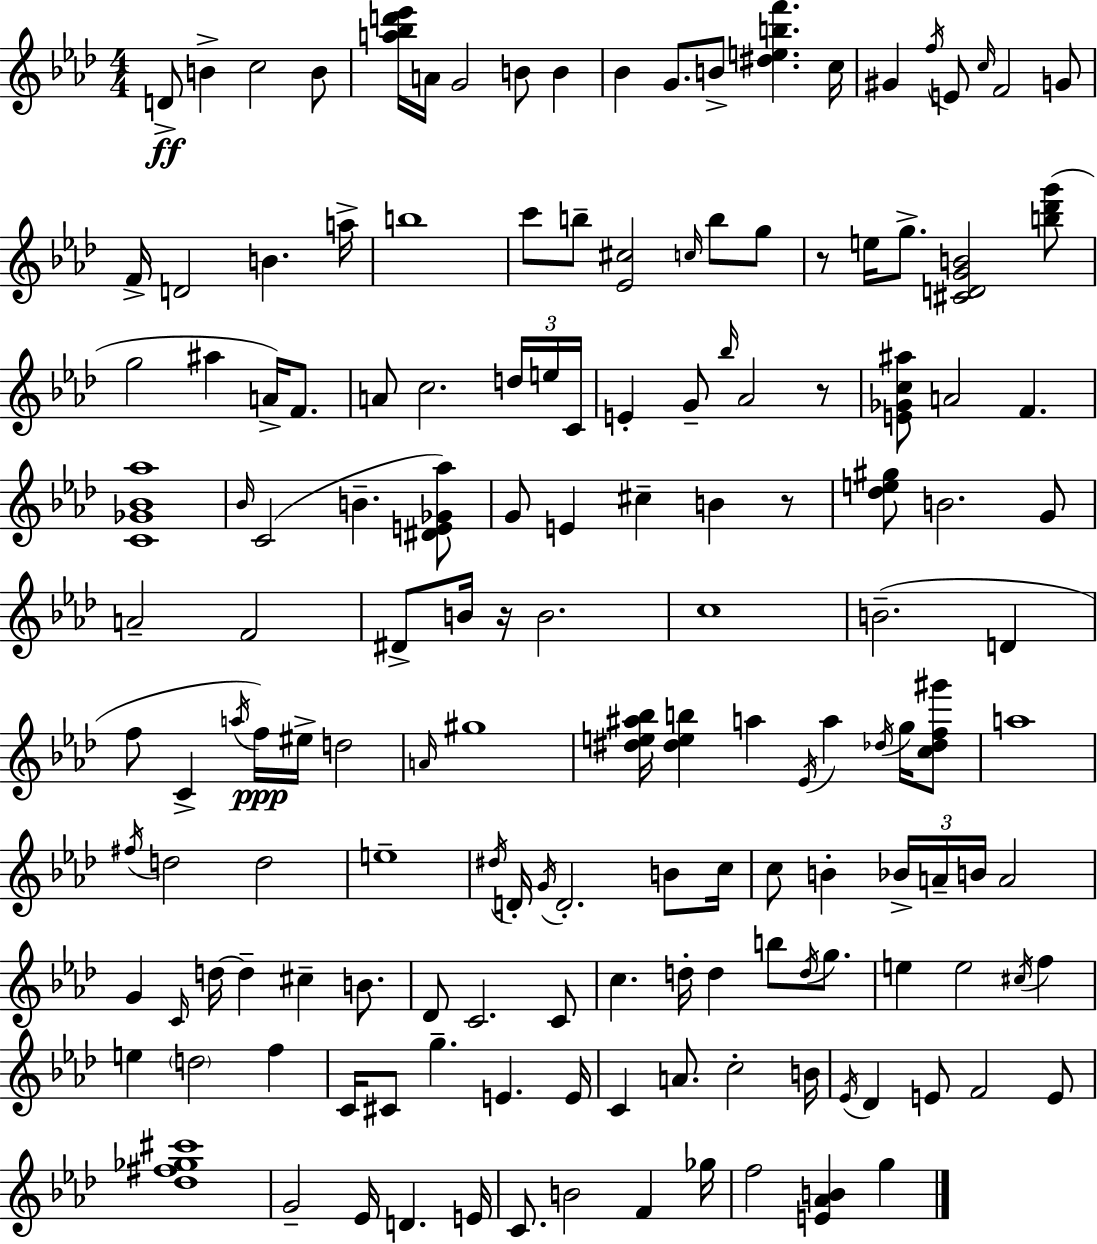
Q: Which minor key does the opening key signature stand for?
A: F minor